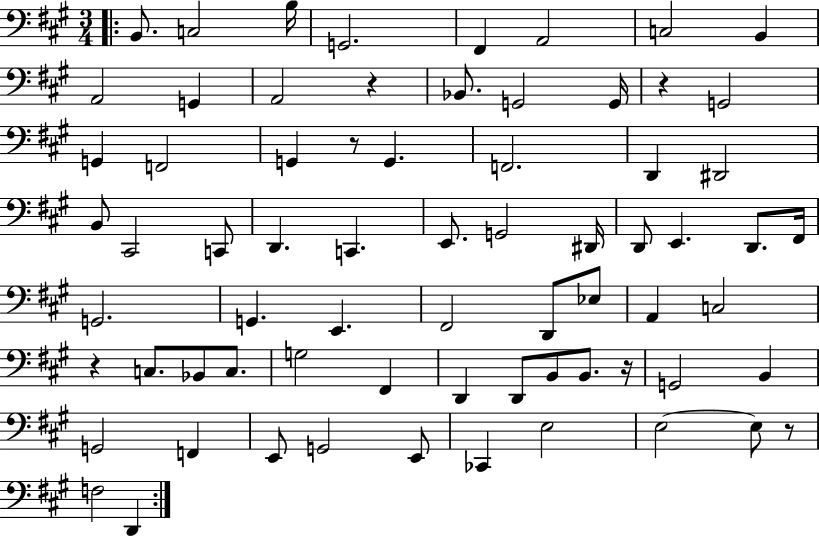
X:1
T:
M:3/4
L:1/8
K:A clef=bass
|: B,,3/2 =C,4 B,/2 | =G,,6 | F,,2 A,,4 | =C,4 B,,2 |
A,,4 =G,,2 | A,,4 z2 | _B,,3/2 =G,,4 =G,,/2 | z2 =G,,4 |
=G,,2 =F,,4 | =G,,2 z =G,,3 | =F,,6 | D,,2 ^D,,4 |
B,, C,,4 =C,, | D,,3 =C,,3 | E,,3/2 =G,,4 ^D,,/2 | D,, E,,3 D,,3/2 F,,/2 |
=G,,6 | =G,,3 E,,3 | F,,4 D,, _E, | A,,2 =C,4 |
z2 =C,3/2 _B,, =C,3/2 | =G,4 F,,2 | D,,2 D,, B,, B,,3/2 z/2 | =G,,4 B,,2 |
=G,,4 =F,,2 | E,, =G,,4 E,, | _C,,2 E,4 | E,4- E, z |
=F,4 D,,2 :|